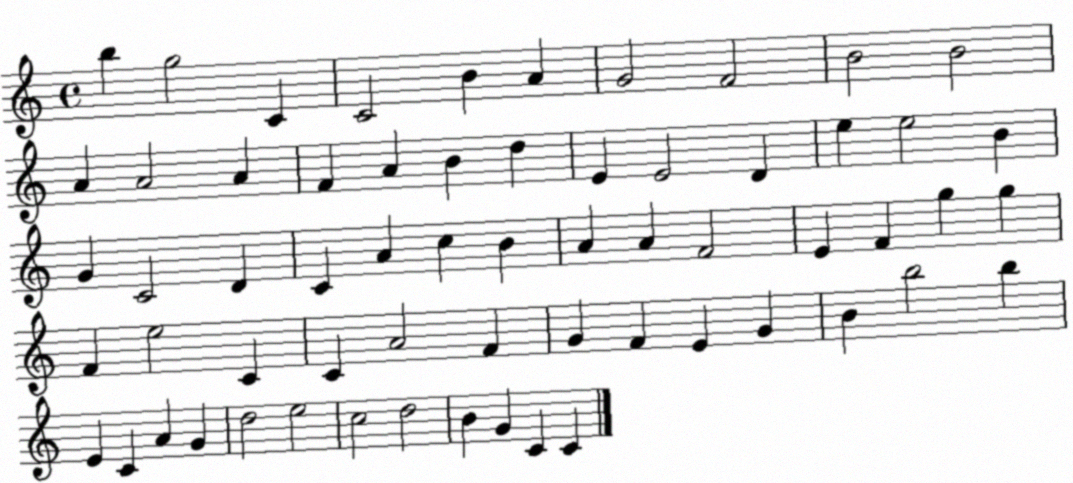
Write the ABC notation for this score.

X:1
T:
M:C
L:1/8
K:C
b2 g4 C2 | C4 B2 A2 | G4 F4 | B4 B4 |
A2 A4 A2 | F2 A2 B2 d2 | E2 E4 D2 | e2 e4 B2 |
G2 C4 D2 | C2 A2 c2 B2 | A2 A2 F4 | E2 F2 g2 g2 |
F2 e4 C2 | C2 A4 F2 | G2 F2 E2 G2 | B2 b4 b2 |
E2 C2 A2 G2 | d4 e4 | c4 d4 | B2 G2 C2 C2 |]